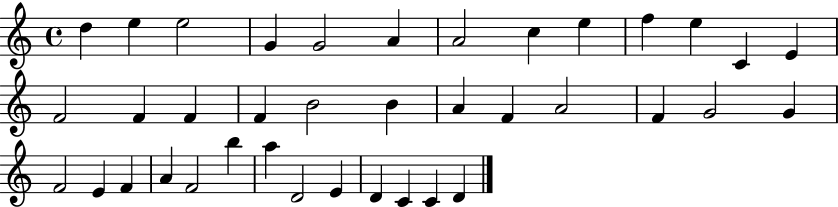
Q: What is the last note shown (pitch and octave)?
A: D4